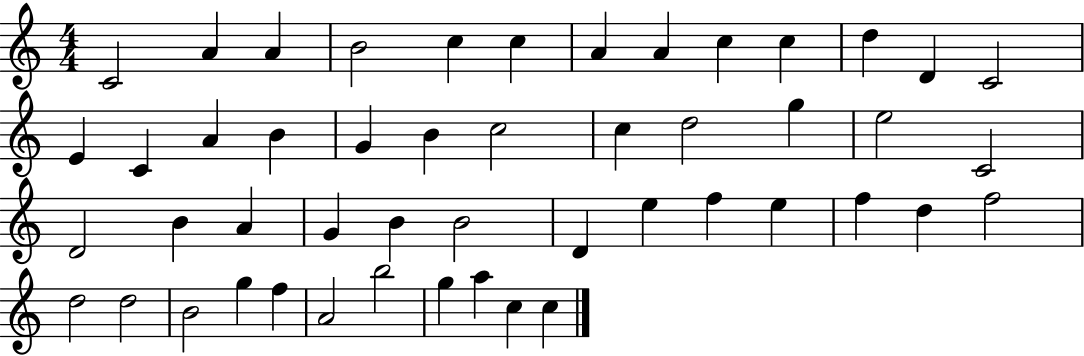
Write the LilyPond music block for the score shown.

{
  \clef treble
  \numericTimeSignature
  \time 4/4
  \key c \major
  c'2 a'4 a'4 | b'2 c''4 c''4 | a'4 a'4 c''4 c''4 | d''4 d'4 c'2 | \break e'4 c'4 a'4 b'4 | g'4 b'4 c''2 | c''4 d''2 g''4 | e''2 c'2 | \break d'2 b'4 a'4 | g'4 b'4 b'2 | d'4 e''4 f''4 e''4 | f''4 d''4 f''2 | \break d''2 d''2 | b'2 g''4 f''4 | a'2 b''2 | g''4 a''4 c''4 c''4 | \break \bar "|."
}